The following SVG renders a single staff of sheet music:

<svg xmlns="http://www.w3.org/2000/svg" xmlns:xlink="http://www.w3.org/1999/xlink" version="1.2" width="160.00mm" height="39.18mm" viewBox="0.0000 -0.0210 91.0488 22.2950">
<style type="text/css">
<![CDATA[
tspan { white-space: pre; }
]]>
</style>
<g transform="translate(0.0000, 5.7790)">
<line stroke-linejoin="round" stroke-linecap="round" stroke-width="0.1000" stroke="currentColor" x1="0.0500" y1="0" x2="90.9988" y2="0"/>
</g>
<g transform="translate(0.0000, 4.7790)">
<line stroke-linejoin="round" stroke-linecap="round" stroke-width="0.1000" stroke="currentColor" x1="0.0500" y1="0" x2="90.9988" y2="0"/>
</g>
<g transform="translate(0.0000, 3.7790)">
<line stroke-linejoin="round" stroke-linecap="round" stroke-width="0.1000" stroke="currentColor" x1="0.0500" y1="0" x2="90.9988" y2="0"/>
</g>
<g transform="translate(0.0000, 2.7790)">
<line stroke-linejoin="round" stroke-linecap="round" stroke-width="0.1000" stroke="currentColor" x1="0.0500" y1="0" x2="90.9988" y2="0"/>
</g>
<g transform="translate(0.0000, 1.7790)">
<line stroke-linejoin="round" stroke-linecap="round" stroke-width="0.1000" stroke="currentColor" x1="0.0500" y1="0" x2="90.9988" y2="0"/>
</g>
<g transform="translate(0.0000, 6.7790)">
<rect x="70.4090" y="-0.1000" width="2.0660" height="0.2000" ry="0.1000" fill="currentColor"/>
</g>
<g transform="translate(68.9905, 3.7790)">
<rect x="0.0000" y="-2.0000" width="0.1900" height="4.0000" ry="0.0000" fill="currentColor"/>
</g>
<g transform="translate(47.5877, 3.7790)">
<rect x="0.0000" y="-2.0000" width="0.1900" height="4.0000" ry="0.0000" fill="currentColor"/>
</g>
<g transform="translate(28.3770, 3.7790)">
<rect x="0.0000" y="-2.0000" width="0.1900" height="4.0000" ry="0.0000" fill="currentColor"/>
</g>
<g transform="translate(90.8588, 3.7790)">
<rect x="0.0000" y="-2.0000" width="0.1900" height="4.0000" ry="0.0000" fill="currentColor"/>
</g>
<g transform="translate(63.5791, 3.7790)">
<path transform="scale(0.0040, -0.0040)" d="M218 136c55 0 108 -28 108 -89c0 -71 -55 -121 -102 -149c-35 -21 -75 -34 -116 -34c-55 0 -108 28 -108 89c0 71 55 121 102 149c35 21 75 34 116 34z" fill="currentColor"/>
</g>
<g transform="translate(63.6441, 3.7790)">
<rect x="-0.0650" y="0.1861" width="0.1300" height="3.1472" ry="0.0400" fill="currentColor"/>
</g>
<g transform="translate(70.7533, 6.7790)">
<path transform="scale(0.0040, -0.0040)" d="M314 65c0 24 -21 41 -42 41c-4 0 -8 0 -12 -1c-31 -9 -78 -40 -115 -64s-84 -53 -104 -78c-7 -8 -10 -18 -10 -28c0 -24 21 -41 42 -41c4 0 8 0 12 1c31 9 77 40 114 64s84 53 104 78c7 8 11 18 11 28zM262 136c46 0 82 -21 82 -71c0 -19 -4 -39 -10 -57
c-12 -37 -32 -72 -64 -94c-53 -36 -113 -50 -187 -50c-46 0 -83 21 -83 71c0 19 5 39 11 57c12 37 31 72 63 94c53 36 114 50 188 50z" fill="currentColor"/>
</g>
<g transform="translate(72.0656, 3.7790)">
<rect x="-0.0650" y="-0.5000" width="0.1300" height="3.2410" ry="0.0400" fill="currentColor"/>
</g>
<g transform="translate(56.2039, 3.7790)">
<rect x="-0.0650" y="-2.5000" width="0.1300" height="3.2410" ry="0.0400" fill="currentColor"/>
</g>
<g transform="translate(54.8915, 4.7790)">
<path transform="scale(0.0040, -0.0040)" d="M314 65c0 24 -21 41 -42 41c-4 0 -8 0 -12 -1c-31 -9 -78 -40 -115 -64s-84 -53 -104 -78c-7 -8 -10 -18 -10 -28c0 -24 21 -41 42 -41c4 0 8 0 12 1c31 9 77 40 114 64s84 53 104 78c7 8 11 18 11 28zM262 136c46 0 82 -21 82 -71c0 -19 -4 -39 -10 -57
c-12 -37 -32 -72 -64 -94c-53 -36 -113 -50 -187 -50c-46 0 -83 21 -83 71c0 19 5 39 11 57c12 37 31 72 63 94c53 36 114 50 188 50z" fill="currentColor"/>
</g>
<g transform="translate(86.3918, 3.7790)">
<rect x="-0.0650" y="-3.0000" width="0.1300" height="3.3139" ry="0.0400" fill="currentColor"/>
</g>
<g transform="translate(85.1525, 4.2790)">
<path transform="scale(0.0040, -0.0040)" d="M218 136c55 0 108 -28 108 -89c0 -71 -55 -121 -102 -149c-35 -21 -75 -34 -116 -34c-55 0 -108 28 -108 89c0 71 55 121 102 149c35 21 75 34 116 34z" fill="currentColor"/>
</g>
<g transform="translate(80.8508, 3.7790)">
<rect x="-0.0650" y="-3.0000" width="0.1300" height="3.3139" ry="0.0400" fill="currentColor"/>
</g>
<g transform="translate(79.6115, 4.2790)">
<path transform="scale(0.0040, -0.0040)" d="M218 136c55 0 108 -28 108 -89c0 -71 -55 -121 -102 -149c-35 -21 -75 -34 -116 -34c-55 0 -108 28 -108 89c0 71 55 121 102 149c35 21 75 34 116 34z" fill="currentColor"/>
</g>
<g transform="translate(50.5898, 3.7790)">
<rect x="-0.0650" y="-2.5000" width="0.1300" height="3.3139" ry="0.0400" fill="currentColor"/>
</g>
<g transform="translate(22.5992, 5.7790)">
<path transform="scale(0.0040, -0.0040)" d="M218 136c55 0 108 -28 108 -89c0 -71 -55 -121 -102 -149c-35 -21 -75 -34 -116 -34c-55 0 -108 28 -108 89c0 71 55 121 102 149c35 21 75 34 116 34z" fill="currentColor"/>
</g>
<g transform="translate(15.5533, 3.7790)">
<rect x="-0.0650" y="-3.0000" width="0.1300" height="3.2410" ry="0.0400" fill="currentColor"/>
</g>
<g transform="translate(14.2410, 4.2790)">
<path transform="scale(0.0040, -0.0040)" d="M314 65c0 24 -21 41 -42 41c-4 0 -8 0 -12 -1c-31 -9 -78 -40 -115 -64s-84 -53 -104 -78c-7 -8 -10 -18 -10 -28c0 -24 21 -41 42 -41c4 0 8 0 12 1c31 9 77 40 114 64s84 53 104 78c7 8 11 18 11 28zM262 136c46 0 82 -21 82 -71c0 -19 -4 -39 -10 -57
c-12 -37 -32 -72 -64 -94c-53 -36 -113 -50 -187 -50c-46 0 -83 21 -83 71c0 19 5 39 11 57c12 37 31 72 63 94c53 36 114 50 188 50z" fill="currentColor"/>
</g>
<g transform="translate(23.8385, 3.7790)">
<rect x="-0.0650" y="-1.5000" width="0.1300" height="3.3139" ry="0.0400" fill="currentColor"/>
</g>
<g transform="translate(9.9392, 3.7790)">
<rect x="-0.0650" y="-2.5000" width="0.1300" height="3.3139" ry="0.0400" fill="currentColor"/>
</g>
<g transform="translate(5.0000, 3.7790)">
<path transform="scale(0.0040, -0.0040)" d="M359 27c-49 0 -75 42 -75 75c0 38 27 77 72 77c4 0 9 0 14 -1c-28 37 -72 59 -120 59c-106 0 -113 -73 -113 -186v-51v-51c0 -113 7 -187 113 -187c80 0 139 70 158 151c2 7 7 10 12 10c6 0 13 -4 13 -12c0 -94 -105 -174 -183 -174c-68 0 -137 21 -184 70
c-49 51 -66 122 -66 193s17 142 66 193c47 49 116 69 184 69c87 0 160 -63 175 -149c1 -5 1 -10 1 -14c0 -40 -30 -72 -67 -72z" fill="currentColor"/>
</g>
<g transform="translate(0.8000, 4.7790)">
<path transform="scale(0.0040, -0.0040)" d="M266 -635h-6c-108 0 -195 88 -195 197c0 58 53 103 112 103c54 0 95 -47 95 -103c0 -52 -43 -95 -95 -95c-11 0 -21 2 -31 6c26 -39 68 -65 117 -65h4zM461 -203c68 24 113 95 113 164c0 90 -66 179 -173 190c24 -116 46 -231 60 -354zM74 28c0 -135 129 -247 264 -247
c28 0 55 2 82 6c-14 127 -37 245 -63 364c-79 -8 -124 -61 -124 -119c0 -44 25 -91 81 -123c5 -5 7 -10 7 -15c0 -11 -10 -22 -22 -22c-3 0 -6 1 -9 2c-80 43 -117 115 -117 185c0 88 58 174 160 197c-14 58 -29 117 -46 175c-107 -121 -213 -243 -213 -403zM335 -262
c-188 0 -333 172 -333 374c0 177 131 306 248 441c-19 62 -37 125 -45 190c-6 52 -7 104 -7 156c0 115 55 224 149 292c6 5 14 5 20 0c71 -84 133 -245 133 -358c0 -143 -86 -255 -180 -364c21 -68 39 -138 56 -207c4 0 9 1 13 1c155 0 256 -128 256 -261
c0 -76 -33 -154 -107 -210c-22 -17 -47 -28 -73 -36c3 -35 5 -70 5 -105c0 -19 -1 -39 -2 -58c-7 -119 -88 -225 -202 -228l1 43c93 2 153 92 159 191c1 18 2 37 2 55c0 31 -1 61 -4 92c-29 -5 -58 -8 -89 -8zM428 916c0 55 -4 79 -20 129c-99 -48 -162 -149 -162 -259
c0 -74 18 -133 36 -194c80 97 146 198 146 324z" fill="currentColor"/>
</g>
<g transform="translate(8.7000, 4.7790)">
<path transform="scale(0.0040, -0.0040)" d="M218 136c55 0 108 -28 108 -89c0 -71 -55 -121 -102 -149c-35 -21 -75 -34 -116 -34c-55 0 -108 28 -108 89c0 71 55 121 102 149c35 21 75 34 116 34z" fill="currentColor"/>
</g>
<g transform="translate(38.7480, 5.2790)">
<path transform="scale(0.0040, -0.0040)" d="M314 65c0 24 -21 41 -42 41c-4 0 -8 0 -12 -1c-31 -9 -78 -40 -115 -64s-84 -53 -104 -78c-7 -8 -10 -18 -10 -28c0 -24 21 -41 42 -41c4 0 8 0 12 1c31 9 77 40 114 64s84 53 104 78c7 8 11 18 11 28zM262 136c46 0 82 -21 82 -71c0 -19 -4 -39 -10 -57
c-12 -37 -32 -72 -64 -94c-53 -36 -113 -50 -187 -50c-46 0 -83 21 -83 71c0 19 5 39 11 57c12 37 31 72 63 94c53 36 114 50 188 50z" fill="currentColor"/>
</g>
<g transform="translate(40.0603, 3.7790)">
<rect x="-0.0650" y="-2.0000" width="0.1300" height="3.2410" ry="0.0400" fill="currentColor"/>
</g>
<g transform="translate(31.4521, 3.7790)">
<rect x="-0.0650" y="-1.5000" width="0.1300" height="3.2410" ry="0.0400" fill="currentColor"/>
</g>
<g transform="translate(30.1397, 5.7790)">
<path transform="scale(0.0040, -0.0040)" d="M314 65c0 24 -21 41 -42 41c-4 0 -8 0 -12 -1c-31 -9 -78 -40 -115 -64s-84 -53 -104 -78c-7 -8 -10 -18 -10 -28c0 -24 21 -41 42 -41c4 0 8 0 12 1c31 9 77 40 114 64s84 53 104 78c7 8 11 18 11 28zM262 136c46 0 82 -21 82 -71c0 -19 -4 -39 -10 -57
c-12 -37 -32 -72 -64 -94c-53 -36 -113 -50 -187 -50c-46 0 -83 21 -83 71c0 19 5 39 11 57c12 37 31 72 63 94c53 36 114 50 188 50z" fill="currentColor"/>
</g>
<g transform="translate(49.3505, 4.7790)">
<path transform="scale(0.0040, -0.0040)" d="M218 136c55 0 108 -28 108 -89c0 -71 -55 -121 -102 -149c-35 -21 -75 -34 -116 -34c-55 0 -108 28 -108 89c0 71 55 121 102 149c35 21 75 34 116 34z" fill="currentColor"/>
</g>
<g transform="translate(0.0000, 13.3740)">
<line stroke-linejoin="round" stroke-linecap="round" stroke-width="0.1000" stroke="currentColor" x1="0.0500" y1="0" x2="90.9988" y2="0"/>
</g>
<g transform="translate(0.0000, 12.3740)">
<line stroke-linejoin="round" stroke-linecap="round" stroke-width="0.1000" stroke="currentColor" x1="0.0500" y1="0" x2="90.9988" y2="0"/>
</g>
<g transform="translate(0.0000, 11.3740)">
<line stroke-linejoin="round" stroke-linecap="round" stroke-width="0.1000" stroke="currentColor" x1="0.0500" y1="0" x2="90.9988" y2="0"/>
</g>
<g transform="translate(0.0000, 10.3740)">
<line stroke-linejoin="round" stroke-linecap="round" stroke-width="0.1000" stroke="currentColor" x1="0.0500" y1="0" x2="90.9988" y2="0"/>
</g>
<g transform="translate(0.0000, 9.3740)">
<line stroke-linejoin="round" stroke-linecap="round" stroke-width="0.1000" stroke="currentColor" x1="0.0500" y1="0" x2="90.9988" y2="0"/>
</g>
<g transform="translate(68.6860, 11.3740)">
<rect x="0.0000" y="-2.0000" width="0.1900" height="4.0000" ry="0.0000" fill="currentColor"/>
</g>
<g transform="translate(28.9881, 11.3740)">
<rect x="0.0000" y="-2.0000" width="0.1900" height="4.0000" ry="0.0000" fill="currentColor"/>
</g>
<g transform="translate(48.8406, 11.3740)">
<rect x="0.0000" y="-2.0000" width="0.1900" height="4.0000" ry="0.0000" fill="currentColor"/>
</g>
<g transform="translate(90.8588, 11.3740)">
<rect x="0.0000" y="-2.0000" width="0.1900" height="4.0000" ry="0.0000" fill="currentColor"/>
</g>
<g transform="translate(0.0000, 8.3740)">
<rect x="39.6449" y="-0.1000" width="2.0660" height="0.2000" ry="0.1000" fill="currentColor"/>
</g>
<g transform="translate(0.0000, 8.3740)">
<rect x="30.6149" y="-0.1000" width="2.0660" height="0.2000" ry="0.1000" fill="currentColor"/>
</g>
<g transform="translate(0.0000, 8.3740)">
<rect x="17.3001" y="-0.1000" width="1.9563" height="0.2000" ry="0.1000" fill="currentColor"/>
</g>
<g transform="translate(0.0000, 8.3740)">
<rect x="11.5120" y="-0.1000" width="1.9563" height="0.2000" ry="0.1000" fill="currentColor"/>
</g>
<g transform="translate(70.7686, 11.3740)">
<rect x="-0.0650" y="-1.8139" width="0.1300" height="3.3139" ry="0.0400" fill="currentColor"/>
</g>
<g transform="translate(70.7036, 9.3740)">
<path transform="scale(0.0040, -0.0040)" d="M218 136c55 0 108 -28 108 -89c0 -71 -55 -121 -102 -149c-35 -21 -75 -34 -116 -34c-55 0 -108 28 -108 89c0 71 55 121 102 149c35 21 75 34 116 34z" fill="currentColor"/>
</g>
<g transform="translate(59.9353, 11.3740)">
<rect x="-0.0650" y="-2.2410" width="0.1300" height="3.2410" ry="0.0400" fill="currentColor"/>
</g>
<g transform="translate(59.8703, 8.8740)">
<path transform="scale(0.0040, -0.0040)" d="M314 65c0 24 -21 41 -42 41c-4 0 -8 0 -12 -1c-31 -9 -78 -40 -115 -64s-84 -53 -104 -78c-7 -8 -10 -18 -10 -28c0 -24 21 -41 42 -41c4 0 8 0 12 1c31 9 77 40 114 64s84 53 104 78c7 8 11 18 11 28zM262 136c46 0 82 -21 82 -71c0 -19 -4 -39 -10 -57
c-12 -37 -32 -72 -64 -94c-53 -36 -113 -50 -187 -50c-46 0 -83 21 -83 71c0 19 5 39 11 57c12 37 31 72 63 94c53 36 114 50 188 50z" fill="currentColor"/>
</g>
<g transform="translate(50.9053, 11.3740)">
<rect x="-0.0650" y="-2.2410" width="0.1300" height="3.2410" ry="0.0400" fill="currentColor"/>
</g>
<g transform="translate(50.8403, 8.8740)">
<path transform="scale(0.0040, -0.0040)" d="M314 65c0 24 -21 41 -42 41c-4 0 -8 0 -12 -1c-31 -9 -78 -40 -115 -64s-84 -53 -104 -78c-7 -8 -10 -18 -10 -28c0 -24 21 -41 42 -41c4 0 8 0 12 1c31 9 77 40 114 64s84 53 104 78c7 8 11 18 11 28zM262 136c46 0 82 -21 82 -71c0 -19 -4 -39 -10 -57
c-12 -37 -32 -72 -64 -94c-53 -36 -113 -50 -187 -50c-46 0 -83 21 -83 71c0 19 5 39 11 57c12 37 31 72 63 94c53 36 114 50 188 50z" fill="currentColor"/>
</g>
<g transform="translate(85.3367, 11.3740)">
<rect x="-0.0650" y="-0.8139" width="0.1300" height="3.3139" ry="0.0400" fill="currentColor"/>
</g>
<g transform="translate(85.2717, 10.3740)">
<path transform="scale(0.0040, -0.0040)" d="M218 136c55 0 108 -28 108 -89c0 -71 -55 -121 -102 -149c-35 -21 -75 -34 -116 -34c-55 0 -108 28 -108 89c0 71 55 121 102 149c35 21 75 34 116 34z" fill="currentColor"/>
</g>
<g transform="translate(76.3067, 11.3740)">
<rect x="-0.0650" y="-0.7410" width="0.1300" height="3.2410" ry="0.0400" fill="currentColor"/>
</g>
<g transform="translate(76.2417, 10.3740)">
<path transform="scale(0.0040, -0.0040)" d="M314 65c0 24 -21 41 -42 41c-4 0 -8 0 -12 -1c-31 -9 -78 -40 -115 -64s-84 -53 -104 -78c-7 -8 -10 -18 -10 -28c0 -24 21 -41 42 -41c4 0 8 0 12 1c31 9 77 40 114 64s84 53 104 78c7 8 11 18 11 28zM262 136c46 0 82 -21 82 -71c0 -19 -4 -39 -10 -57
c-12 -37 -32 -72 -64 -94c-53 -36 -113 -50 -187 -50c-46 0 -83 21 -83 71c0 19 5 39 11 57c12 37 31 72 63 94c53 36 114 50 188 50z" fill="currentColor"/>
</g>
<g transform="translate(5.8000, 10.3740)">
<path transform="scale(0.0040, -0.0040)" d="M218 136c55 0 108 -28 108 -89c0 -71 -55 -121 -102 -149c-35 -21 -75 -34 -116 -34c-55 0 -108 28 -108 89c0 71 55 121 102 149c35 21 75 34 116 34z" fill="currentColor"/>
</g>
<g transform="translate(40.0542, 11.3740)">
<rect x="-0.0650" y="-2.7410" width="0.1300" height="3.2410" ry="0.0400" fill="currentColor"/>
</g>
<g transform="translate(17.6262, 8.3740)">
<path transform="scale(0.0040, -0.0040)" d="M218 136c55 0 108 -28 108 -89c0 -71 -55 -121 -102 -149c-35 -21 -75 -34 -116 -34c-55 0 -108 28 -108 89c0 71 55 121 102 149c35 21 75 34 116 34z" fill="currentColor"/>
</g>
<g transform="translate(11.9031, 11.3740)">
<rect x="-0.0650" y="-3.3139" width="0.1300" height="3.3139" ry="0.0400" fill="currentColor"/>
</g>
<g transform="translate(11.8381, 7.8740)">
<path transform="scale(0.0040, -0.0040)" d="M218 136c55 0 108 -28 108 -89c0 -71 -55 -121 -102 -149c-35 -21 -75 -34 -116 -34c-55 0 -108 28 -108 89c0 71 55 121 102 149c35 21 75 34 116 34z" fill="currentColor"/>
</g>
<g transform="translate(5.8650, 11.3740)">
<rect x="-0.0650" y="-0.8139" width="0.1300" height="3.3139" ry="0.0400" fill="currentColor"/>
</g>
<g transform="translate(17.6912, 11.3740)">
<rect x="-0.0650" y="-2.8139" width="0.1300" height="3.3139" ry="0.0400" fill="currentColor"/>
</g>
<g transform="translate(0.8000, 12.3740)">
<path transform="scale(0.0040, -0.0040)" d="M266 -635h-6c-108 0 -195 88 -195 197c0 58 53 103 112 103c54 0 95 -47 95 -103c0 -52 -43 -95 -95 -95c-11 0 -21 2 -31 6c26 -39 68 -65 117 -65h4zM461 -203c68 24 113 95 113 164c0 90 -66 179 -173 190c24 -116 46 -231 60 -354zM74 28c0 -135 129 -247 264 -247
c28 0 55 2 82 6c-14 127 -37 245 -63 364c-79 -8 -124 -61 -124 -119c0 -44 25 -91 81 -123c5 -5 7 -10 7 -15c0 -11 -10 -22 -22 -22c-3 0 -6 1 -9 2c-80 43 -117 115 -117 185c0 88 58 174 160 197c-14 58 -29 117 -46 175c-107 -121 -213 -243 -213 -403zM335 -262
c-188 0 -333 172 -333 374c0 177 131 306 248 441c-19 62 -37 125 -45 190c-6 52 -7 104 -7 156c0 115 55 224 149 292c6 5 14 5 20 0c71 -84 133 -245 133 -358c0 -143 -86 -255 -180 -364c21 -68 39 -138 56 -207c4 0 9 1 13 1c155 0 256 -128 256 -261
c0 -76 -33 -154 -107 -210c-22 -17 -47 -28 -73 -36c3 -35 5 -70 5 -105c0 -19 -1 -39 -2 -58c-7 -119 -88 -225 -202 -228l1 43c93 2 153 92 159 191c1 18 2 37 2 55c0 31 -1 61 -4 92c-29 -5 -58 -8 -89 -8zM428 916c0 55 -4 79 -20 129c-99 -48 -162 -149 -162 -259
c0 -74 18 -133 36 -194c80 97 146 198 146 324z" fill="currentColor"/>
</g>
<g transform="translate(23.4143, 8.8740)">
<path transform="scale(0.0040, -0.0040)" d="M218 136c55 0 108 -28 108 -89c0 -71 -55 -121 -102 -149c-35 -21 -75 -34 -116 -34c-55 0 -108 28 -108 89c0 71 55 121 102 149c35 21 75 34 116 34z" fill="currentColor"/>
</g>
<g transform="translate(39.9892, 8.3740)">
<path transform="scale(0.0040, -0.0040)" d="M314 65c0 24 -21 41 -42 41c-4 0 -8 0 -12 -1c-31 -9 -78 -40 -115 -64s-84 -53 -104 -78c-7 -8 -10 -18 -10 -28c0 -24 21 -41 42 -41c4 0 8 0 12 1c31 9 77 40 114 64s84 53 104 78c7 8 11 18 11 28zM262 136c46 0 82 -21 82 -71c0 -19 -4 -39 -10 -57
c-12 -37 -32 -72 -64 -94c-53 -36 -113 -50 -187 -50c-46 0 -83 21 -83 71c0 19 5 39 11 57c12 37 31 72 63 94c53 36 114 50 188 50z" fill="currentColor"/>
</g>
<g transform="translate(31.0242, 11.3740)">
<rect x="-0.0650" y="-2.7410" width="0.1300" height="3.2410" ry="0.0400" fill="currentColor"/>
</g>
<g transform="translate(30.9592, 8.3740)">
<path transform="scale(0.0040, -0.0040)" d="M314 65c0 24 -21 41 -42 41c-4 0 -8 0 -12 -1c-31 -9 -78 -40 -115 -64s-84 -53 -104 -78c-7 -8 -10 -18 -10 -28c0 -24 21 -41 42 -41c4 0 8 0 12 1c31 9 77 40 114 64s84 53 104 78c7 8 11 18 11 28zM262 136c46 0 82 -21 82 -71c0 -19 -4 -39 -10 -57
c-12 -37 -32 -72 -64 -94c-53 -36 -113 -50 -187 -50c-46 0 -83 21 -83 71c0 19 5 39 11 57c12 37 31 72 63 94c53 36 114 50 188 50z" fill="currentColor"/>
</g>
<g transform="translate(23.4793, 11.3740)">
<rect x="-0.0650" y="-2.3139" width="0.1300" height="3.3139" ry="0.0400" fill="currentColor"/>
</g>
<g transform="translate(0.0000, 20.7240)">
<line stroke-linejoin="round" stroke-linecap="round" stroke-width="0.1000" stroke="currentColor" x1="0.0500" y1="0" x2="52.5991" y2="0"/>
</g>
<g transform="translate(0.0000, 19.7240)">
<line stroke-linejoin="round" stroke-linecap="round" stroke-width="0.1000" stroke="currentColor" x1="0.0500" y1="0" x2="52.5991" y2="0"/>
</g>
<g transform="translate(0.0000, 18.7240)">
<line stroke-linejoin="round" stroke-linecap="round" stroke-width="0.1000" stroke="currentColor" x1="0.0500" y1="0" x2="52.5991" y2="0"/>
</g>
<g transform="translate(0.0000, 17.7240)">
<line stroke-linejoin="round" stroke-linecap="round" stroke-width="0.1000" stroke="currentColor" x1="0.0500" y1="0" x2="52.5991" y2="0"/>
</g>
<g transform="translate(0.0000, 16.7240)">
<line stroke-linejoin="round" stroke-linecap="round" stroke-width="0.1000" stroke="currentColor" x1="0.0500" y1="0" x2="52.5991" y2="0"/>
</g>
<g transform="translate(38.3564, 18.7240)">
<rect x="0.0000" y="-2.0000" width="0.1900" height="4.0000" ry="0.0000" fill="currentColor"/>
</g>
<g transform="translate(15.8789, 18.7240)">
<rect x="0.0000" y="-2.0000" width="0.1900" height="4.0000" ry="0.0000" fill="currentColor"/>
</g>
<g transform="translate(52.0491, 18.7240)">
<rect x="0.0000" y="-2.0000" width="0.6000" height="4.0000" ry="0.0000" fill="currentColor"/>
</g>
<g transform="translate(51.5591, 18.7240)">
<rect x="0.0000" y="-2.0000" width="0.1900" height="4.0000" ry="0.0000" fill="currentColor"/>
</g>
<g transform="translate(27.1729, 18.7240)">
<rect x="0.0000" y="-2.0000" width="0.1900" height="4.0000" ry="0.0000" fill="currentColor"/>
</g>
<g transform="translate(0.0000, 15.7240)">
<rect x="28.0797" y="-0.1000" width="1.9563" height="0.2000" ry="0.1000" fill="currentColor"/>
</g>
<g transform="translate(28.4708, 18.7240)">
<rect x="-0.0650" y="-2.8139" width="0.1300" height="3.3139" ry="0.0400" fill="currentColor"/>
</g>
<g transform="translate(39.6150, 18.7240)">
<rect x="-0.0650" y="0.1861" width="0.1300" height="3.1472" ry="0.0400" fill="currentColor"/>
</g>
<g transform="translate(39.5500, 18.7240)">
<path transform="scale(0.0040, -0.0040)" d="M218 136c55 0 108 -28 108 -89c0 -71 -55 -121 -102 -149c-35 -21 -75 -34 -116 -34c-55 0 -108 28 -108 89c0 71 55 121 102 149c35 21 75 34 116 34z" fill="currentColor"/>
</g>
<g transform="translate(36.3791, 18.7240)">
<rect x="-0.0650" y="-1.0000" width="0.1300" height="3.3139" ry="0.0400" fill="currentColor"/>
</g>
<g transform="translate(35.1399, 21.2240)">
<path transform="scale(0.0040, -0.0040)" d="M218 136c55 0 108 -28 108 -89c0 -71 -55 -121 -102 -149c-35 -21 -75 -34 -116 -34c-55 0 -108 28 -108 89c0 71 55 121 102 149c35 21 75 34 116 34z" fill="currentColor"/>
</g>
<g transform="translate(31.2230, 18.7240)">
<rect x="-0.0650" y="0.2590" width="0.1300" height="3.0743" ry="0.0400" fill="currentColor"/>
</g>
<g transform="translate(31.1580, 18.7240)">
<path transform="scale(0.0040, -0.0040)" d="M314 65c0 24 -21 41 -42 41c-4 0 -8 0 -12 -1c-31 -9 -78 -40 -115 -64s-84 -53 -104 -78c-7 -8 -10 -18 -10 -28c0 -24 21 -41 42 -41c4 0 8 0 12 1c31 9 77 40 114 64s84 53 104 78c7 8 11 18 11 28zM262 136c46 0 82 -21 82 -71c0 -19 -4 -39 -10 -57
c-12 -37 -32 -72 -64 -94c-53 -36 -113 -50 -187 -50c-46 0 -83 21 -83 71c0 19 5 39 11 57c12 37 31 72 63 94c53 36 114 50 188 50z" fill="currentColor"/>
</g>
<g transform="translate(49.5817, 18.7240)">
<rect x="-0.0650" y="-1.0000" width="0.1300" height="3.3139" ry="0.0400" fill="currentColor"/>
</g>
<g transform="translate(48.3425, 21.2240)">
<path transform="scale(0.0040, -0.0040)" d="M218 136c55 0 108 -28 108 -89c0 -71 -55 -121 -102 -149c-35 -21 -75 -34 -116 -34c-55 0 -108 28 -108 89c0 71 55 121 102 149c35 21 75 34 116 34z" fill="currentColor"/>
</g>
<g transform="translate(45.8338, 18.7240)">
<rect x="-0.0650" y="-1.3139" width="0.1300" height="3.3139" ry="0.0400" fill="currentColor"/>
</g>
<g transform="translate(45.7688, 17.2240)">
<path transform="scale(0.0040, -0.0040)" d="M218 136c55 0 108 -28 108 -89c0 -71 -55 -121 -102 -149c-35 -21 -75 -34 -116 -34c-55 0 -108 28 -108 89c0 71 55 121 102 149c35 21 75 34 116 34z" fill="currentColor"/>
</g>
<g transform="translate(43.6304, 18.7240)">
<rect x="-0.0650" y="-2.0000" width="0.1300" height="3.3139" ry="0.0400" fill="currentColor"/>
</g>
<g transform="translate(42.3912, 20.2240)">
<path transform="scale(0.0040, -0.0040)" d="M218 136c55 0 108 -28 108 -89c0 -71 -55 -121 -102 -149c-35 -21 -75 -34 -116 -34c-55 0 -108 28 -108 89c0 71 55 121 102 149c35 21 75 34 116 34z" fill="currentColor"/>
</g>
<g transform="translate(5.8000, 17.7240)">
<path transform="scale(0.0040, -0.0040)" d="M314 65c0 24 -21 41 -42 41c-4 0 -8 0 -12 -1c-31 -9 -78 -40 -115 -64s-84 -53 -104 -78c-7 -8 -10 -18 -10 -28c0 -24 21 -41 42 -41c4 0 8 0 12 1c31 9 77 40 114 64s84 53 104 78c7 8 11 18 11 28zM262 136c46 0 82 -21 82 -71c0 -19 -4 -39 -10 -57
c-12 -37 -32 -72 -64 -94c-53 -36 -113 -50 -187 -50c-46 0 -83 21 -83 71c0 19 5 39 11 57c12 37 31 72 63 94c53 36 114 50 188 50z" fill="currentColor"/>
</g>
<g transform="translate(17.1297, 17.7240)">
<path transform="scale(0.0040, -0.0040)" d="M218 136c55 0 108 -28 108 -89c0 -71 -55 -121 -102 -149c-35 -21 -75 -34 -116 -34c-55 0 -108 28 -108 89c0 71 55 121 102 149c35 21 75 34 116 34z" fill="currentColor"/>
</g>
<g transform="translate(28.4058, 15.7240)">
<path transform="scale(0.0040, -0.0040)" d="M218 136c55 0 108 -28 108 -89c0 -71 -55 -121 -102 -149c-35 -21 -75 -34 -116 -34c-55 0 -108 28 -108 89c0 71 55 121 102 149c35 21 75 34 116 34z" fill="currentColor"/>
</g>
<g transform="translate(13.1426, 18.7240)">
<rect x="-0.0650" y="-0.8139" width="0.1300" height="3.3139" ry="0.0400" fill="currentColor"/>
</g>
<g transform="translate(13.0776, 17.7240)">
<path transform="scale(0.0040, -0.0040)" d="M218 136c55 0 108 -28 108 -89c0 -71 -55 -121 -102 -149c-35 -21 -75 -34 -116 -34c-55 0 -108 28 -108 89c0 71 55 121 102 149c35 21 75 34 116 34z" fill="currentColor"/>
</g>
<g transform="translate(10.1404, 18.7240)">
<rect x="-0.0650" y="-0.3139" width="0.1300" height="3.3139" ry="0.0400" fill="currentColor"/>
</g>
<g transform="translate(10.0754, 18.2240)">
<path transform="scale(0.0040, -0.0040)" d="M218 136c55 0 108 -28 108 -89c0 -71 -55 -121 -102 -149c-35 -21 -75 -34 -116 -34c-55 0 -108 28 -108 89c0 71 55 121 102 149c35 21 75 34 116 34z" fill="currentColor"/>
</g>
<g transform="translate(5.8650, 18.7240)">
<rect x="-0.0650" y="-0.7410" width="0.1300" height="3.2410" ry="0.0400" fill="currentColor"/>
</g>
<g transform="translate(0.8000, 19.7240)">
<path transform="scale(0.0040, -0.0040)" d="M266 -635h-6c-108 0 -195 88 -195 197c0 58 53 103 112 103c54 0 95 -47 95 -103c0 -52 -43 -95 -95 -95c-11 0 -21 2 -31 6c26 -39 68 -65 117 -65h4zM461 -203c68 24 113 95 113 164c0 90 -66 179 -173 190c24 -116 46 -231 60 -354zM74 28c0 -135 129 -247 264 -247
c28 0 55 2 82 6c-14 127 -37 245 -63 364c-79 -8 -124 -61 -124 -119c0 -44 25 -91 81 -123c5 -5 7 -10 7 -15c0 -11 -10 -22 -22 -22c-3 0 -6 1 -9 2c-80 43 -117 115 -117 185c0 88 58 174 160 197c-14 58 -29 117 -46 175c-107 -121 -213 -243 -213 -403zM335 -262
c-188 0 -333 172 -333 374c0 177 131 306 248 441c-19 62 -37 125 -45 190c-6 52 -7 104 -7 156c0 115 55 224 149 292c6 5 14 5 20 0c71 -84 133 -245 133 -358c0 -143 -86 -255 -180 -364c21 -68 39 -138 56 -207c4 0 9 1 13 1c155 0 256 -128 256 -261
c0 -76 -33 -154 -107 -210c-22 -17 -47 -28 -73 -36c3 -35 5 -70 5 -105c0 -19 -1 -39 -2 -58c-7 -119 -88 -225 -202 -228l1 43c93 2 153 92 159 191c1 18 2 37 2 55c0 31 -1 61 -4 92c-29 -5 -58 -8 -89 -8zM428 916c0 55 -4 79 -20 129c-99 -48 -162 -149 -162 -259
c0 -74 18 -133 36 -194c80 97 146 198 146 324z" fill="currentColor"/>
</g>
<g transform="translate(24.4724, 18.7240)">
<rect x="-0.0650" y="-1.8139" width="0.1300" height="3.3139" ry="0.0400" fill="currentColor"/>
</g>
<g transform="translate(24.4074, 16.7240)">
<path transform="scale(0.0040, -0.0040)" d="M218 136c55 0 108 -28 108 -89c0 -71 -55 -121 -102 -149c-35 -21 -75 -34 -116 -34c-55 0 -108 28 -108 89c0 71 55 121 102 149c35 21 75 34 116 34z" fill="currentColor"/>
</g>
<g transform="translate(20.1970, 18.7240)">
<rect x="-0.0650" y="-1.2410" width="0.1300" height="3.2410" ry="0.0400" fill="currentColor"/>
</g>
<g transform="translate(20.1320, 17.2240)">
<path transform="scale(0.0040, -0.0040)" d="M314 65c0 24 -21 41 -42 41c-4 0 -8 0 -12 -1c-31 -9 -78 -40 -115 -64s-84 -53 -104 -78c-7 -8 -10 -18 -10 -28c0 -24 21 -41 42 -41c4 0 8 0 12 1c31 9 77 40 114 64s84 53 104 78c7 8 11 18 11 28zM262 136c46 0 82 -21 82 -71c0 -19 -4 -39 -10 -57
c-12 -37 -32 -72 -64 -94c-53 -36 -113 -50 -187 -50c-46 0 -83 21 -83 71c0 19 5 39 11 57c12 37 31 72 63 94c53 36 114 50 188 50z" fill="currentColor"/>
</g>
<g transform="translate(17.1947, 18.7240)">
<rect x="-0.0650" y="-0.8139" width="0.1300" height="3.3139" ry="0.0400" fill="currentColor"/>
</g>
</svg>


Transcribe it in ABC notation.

X:1
T:
M:C
L:1/8
K:C
G2 A4 E2 | E4 F4 | G2 G4 B2 | C4 A2 A2 |
d2 b2 a2 g2 | a4 a4 | g4 g4 | f2 d4 d2 |
d4 c2 d2 | d2 e4 f2 | a2 B4 D2 | B2 F2 e2 D2 |]